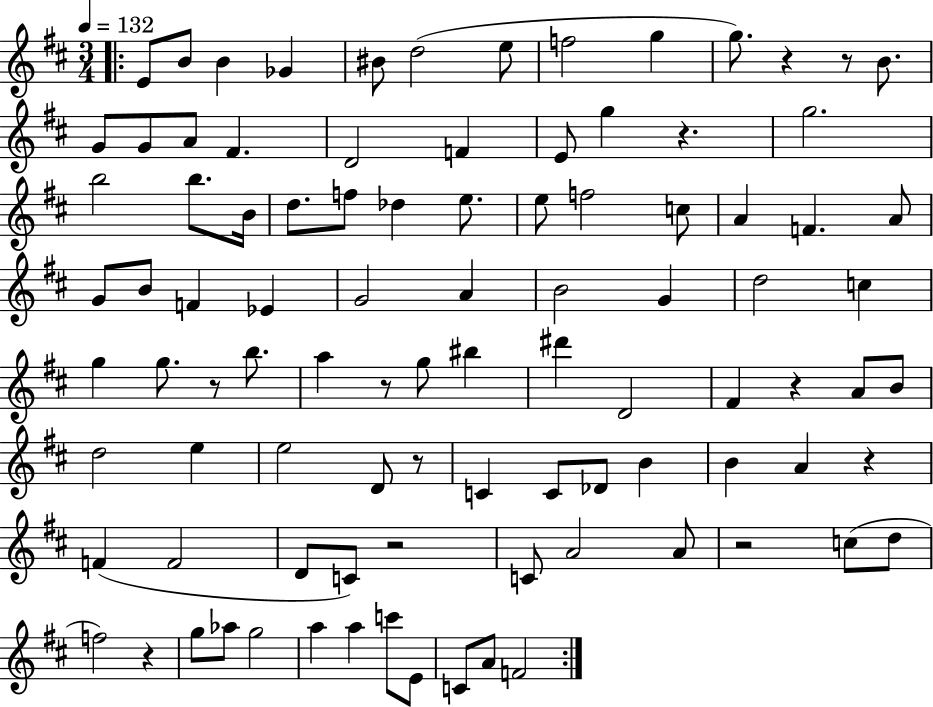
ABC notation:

X:1
T:
M:3/4
L:1/8
Q:1/4=132
K:D
|: E B B2 _G2 | ^B (d4 e | =f4 g2 | g3/2) z2 z B3/2 |
G G A F3 | D4 =F2 | E g2 z3 | g6 |
b4 b3/2 B/2 | d3/2 =f _d2 e3/2 | e =f4 =c | A2 =F3 A |
G B =F2 _E2 | G4 A2 | B4 G2 | d4 =c2 |
g2 g3/2 z b3/2 | a2 z g ^b2 | ^d'2 =D4 | F2 z2 A B |
d4 e2 | e4 D z | =C2 =C _D B2 | B2 A2 z2 |
(=F2 =F4 | D =C) z4 | =C A4 A | z4 (=c d |
=f4) z2 | g _a g4 | a2 a2 =c' E | =C A =F4 :|